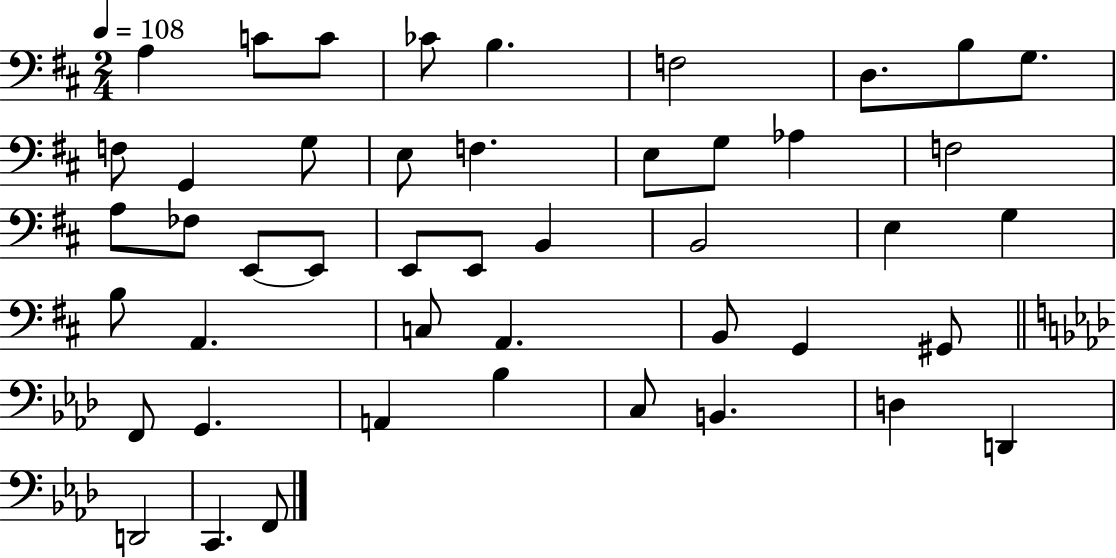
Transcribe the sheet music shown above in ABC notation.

X:1
T:
M:2/4
L:1/8
Q:1/4=108
K:D clef=bass
A,2 =C =C | _C B,3 | =F,4 | D,3/2 B, G,3/2 |
=F, G,,2 G, | E, =F,3 | E, G, _A,2 | =F,4 |
A, _F, E,,- E,, | E,, E,, B,,2 | B,,4 | E,2 G,2 |
B, A,,3 | =C, A,,3 | B,, G,,2 ^G,, ||
K:Fm clef=bass
F,, G,,3 | =A,,2 B,2 | C, =B,,3 | =D,2 =D,,2 |
=D,,4 | C,,3 F,, |]